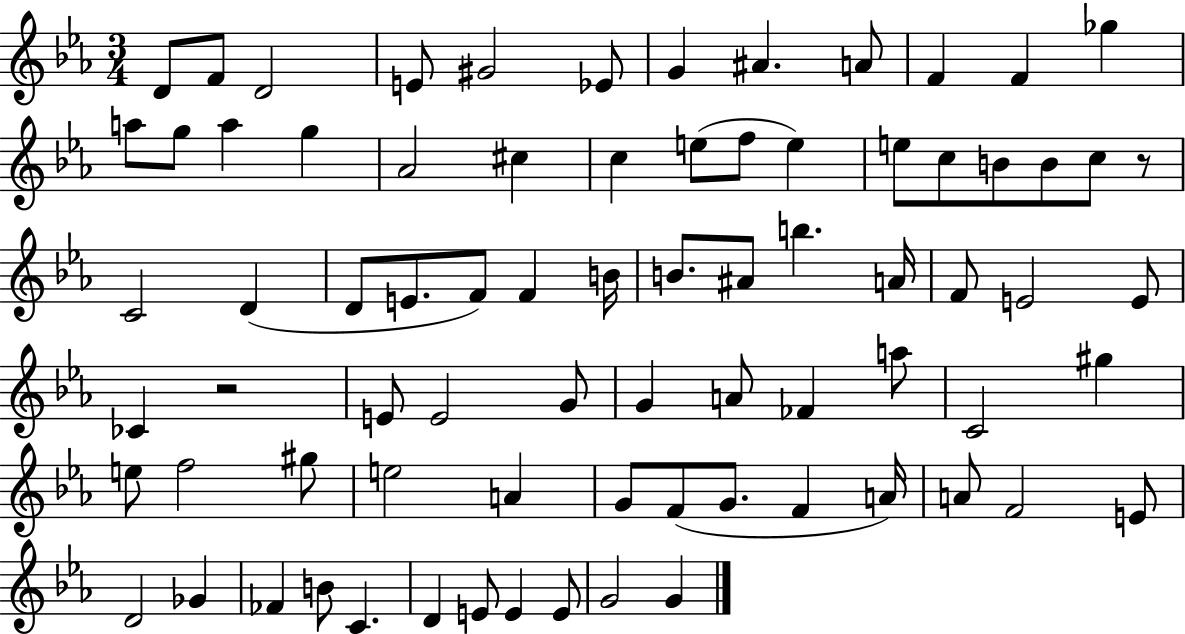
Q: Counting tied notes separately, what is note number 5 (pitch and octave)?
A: G#4